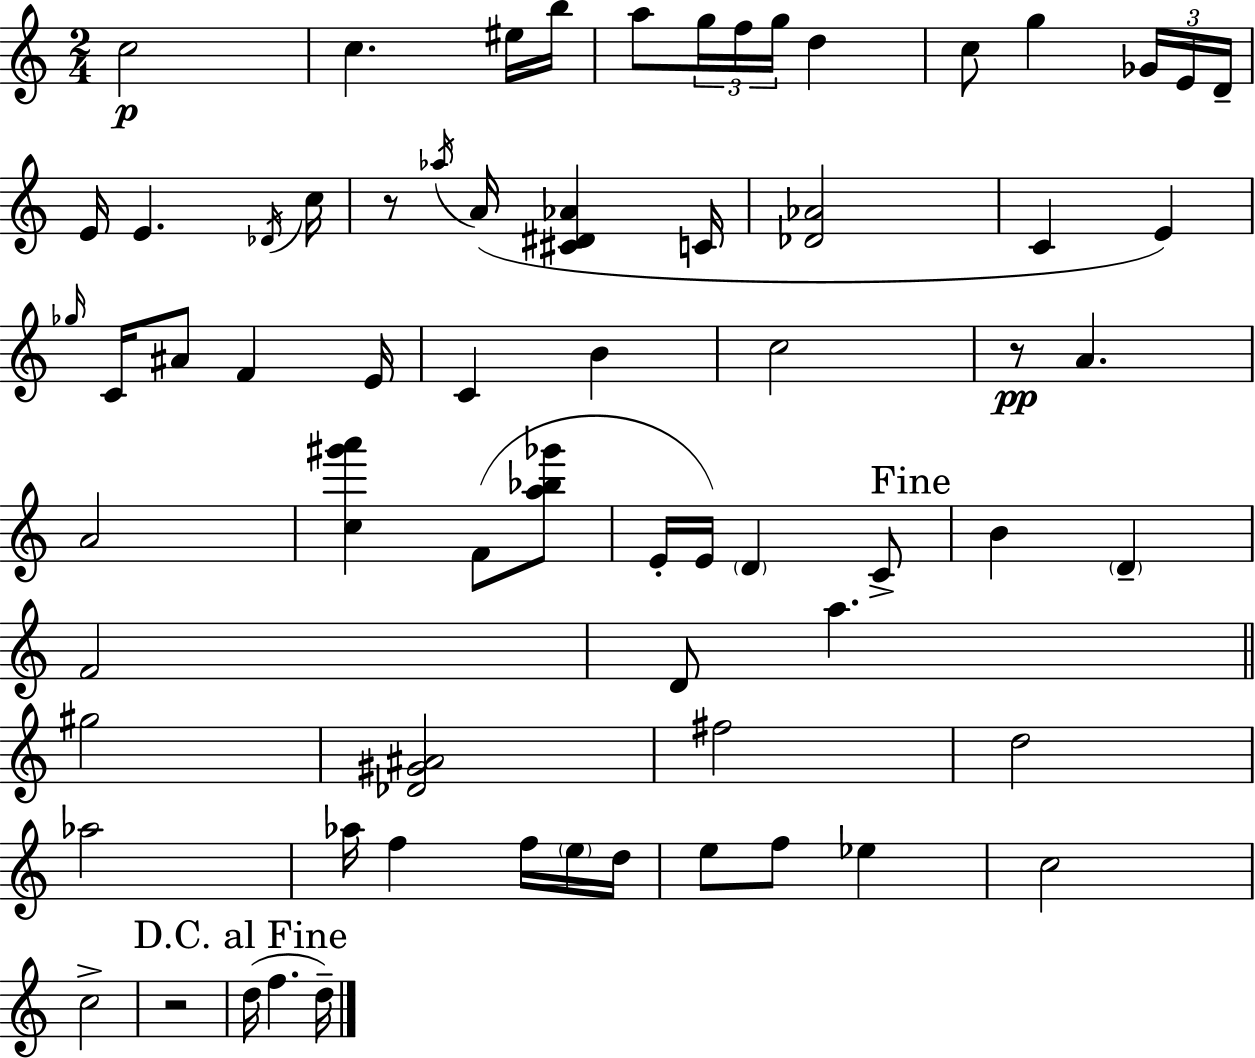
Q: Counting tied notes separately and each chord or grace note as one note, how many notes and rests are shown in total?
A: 68